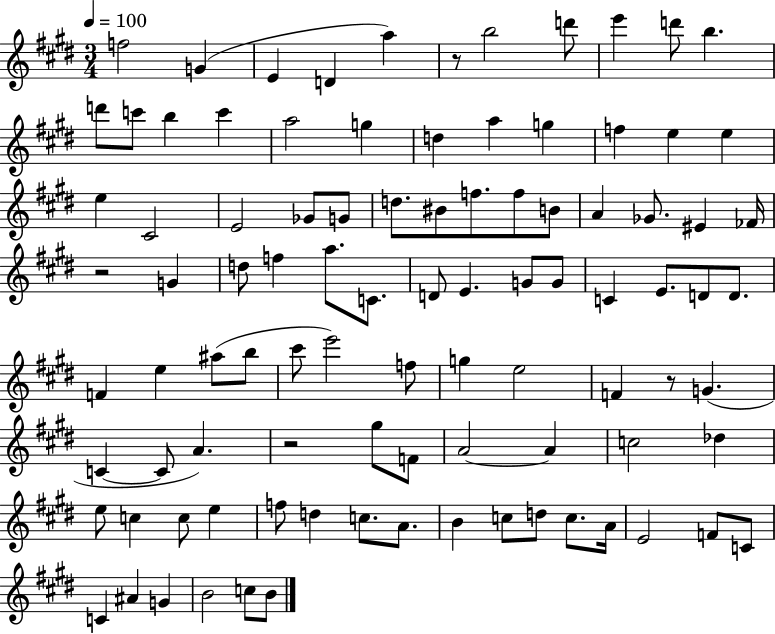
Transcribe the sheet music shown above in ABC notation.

X:1
T:
M:3/4
L:1/8
Q:1/4=100
K:E
=f4 (=G2 | E2 =D2 a2) | z b4 =d' | e'2 =d' b3 |
=d' =c' b2 =c'2 | a4 =g2 | =d2 a2 =g2 | =f2 e2 e2 |
e2 C4 | E4 _G =G | =d3/2 ^B =f3/2 =f =B | A2 _G3/2 ^E2 _F/2 |
z4 =G2 | =d =f2 a3/2 =C3/2 | =D E3 =G =G | =C2 E3/2 =D =D3/2 |
=F2 e2 (^a b | c' e'4) =f | =g2 e4 | =F2 z (=G3 |
=C2- =C A3) | z4 g =F | A4- A2 | =c4 _d2 |
e =c2 =c e2 | =f =d2 =c3/2 A3/2 | B2 =c =d =c3/2 A/2 | E4 =F =C |
=C2 ^A2 =G2 | B4 =c B |]